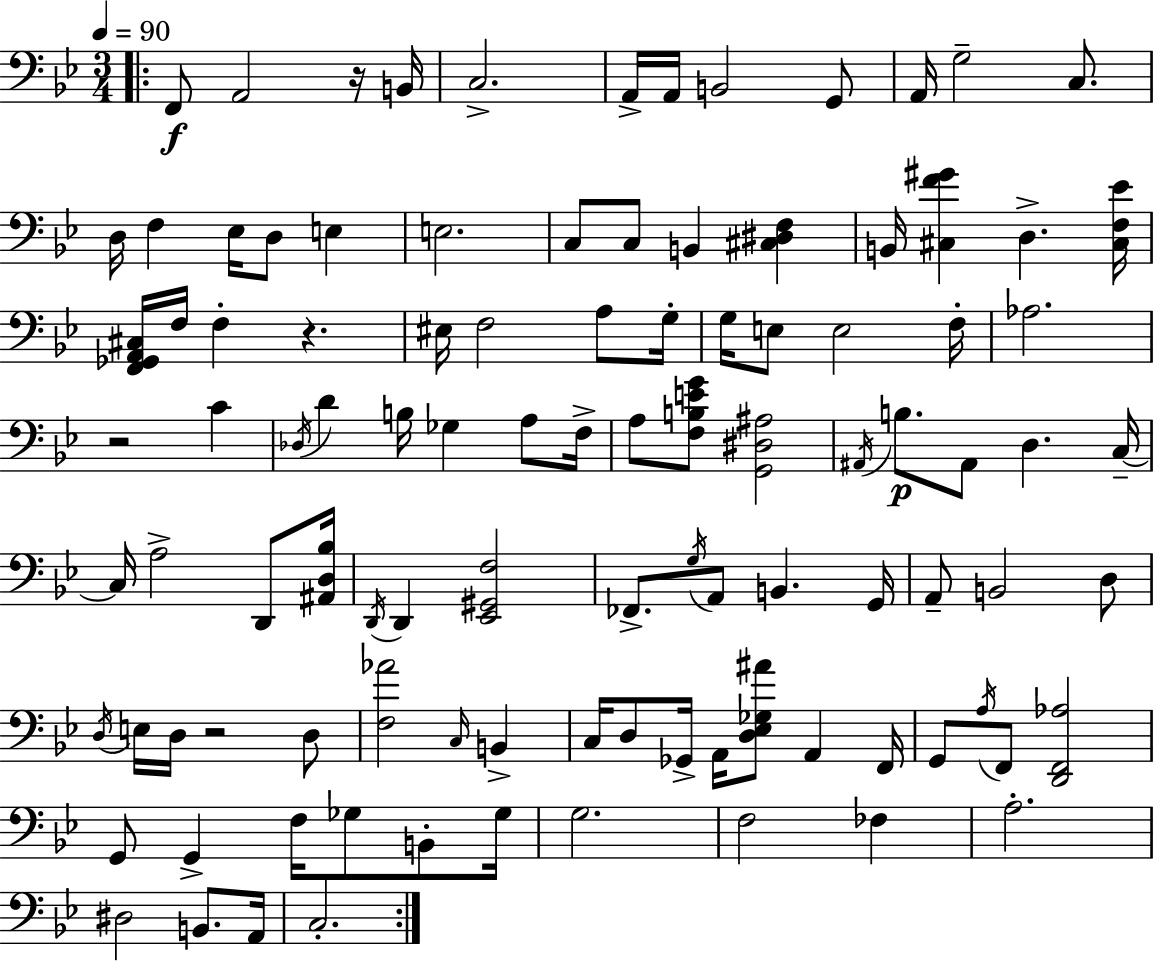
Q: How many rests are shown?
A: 4